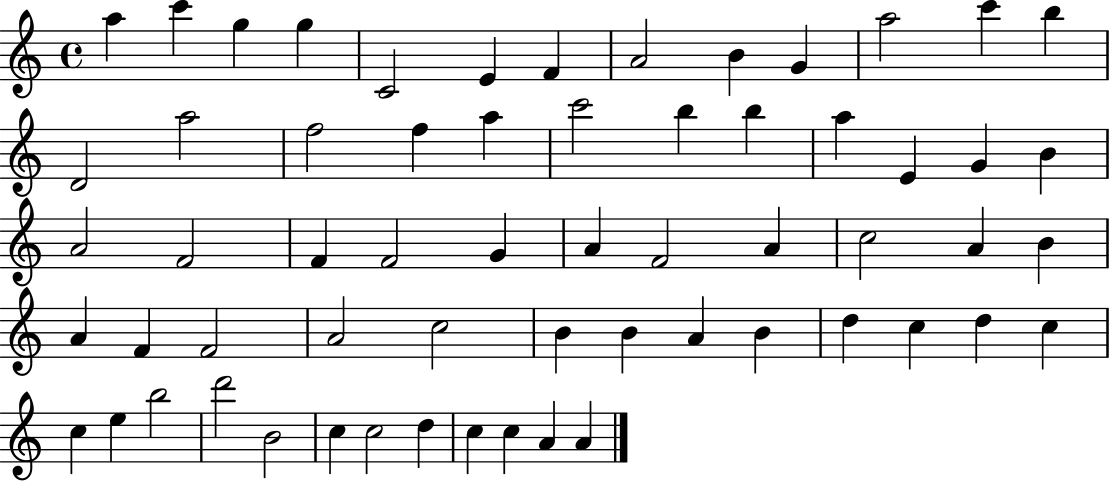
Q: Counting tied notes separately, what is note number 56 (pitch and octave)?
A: C5